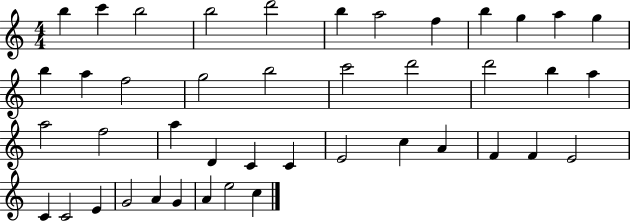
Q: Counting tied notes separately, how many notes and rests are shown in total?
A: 43